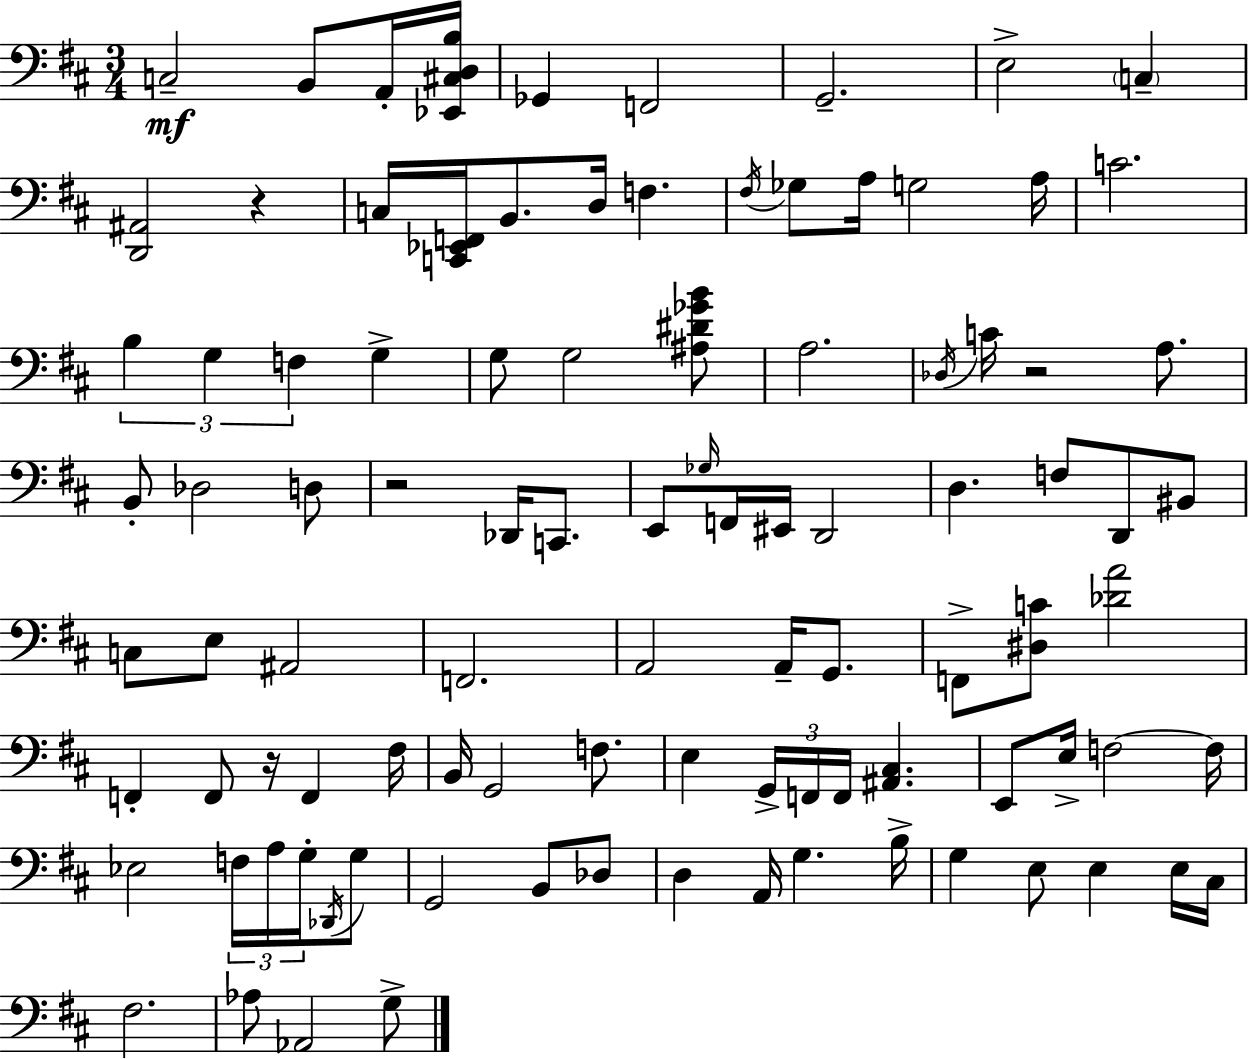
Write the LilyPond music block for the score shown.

{
  \clef bass
  \numericTimeSignature
  \time 3/4
  \key d \major
  c2--\mf b,8 a,16-. <ees, cis d b>16 | ges,4 f,2 | g,2.-- | e2-> \parenthesize c4-- | \break <d, ais,>2 r4 | c16 <c, ees, f,>16 b,8. d16 f4. | \acciaccatura { fis16 } ges8 a16 g2 a16 | c'2. | \break \tuplet 3/2 { b4 g4 f4 } g4-> | g8 g2 <ais dis' ges' b'>8 | a2. | \acciaccatura { des16 } c'16 r2 a8. | \break b,8-. des2 d8 | r2 des,16 c,8. | e,8 \grace { ges16 } f,16 eis,16 d,2 | d4. f8 d,8 bis,8 | \break c8 e8 ais,2 | f,2. | a,2 a,16-- g,8. | f,8-> <dis c'>8 <des' a'>2 | \break f,4-. f,8 r16 f,4 fis16 | b,16 g,2 f8. | e4 \tuplet 3/2 { g,16-> f,16 f,16 } <ais, cis>4. | e,8 e16-> f2~ f16 | \break ees2 \tuplet 3/2 { f16 a16 g16-. } \acciaccatura { des,16 } g8 | g,2 b,8 des8 | d4 a,16 g4. b16-> | g4 e8 e4 e16 cis16 | \break fis2. | aes8 aes,2 g8-> | \bar "|."
}